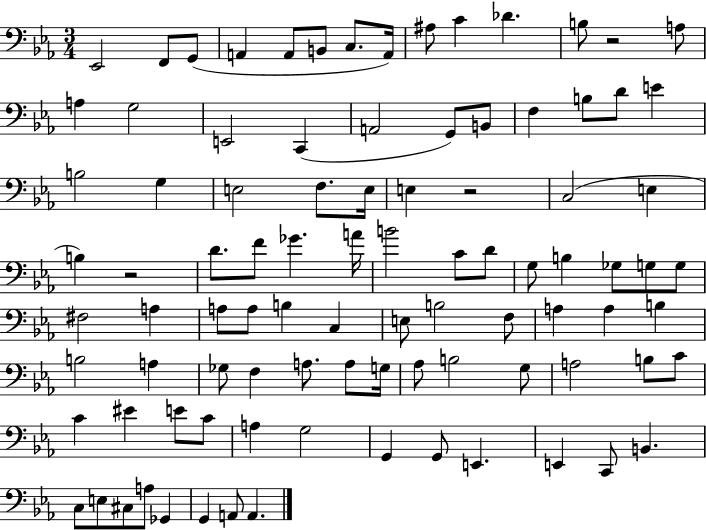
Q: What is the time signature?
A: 3/4